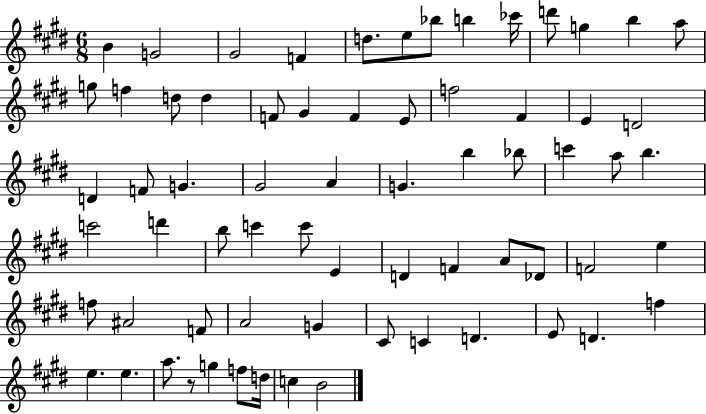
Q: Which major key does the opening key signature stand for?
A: E major